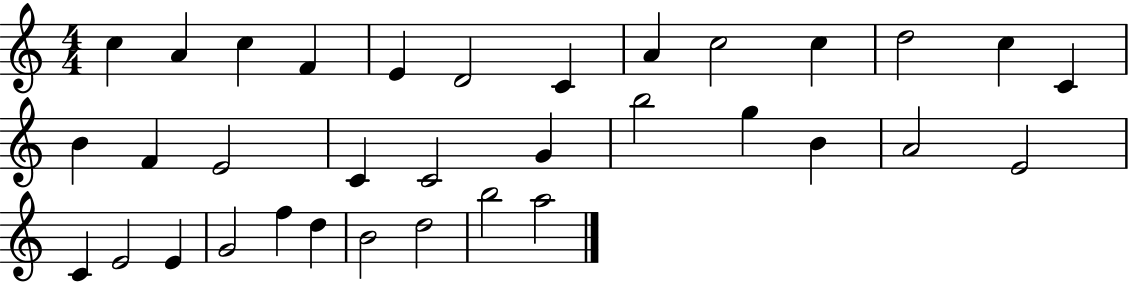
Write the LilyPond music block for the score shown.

{
  \clef treble
  \numericTimeSignature
  \time 4/4
  \key c \major
  c''4 a'4 c''4 f'4 | e'4 d'2 c'4 | a'4 c''2 c''4 | d''2 c''4 c'4 | \break b'4 f'4 e'2 | c'4 c'2 g'4 | b''2 g''4 b'4 | a'2 e'2 | \break c'4 e'2 e'4 | g'2 f''4 d''4 | b'2 d''2 | b''2 a''2 | \break \bar "|."
}